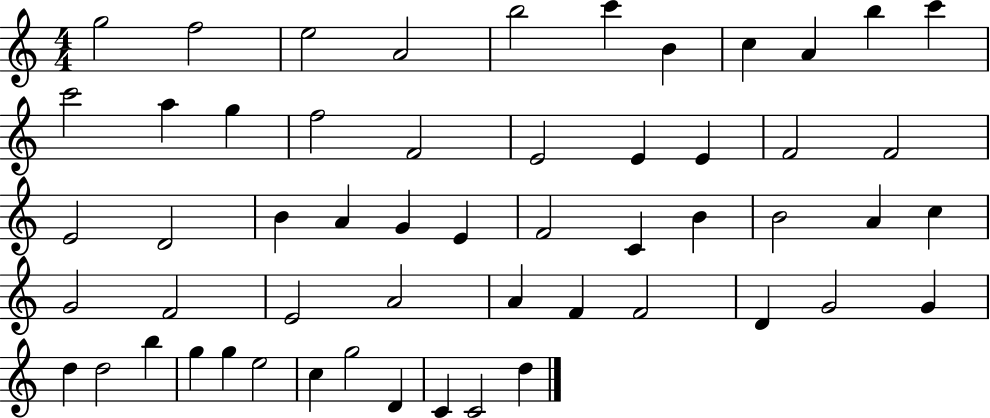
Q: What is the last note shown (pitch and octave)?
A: D5